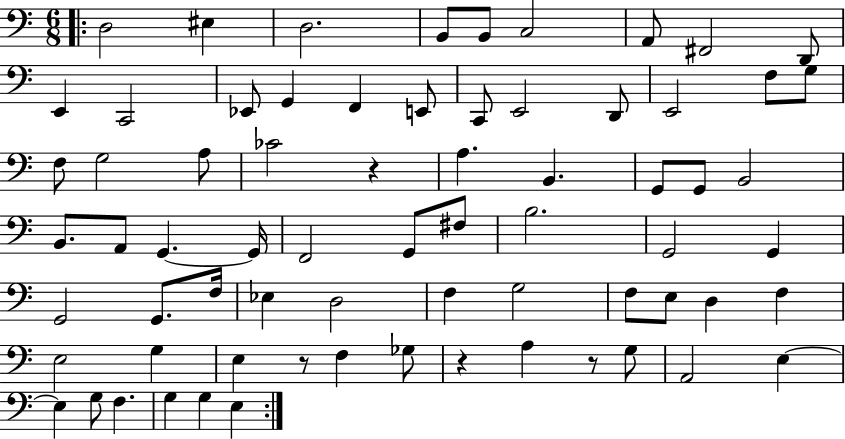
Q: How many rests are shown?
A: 4